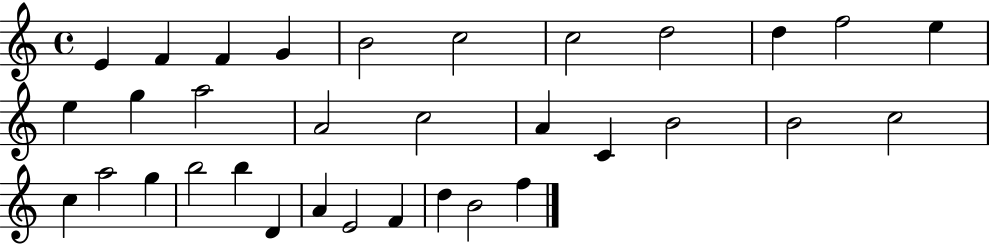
E4/q F4/q F4/q G4/q B4/h C5/h C5/h D5/h D5/q F5/h E5/q E5/q G5/q A5/h A4/h C5/h A4/q C4/q B4/h B4/h C5/h C5/q A5/h G5/q B5/h B5/q D4/q A4/q E4/h F4/q D5/q B4/h F5/q